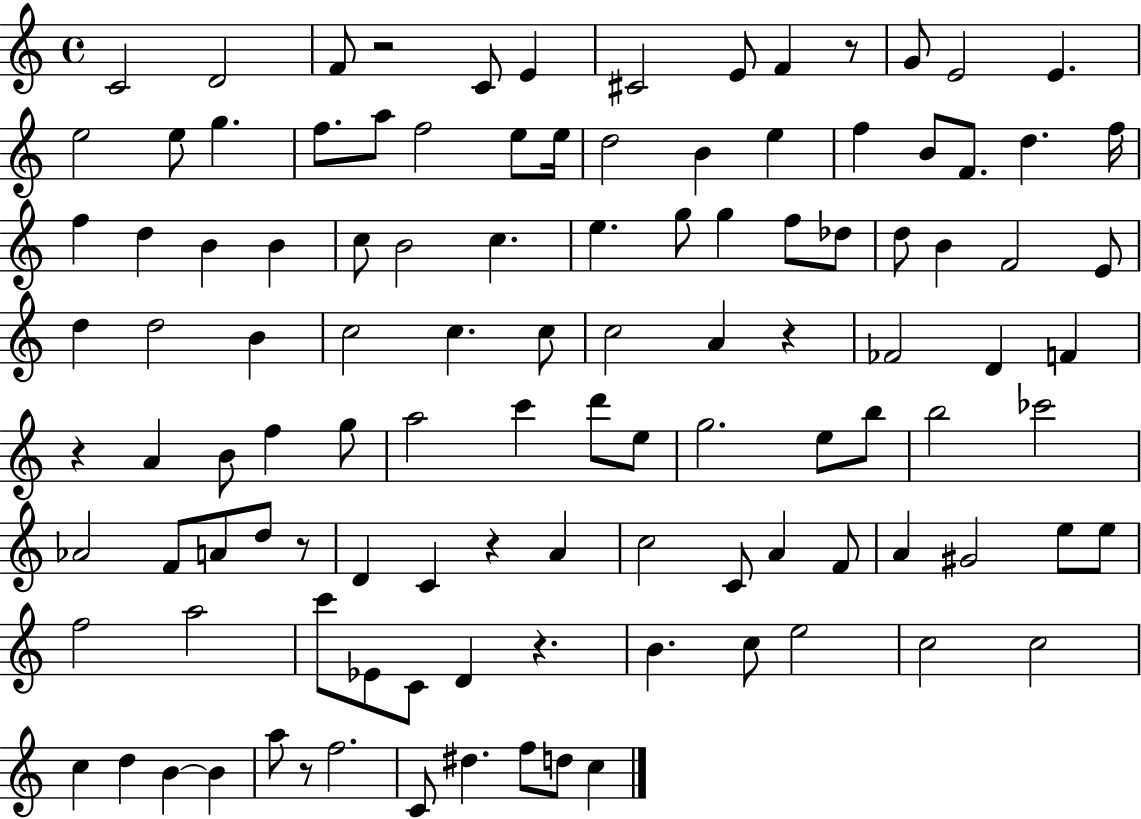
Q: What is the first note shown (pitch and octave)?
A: C4